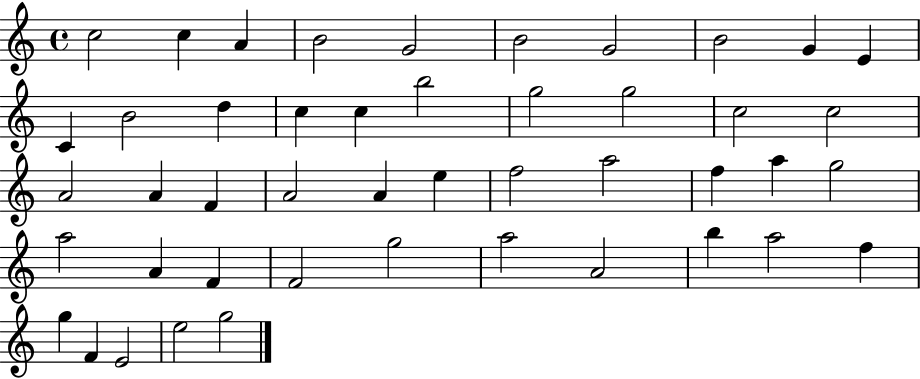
C5/h C5/q A4/q B4/h G4/h B4/h G4/h B4/h G4/q E4/q C4/q B4/h D5/q C5/q C5/q B5/h G5/h G5/h C5/h C5/h A4/h A4/q F4/q A4/h A4/q E5/q F5/h A5/h F5/q A5/q G5/h A5/h A4/q F4/q F4/h G5/h A5/h A4/h B5/q A5/h F5/q G5/q F4/q E4/h E5/h G5/h